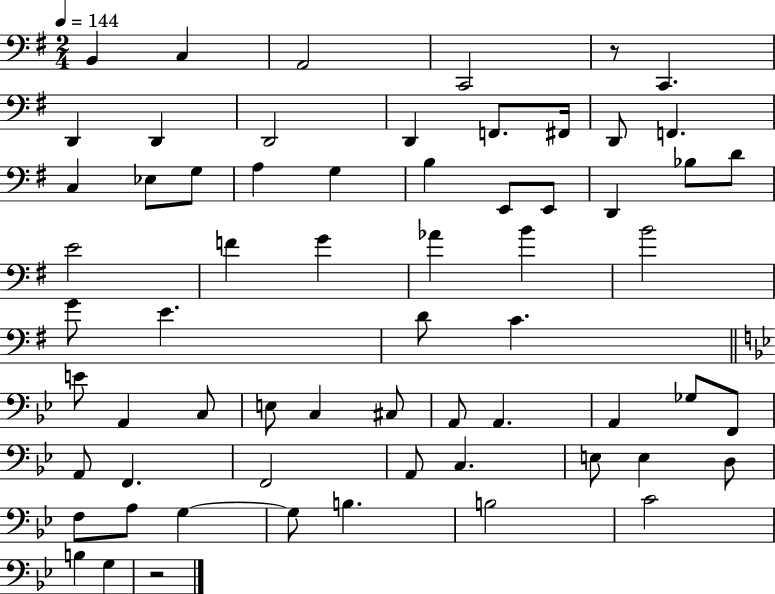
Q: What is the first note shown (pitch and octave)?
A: B2